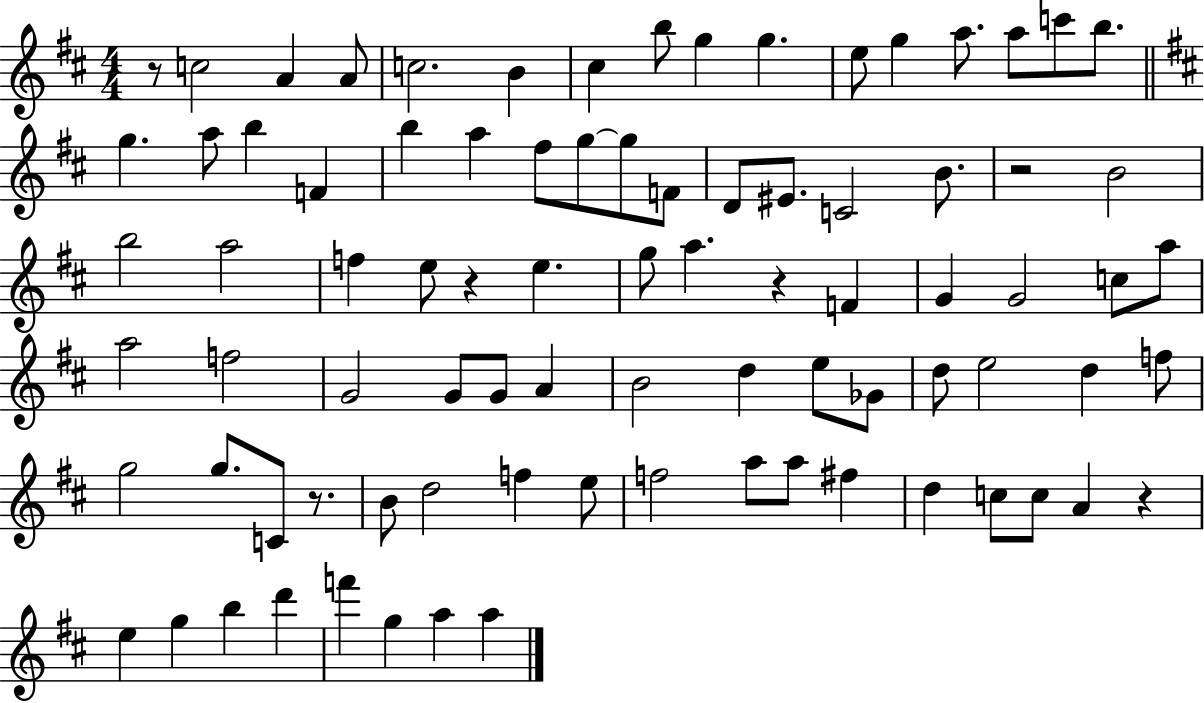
R/e C5/h A4/q A4/e C5/h. B4/q C#5/q B5/e G5/q G5/q. E5/e G5/q A5/e. A5/e C6/e B5/e. G5/q. A5/e B5/q F4/q B5/q A5/q F#5/e G5/e G5/e F4/e D4/e E#4/e. C4/h B4/e. R/h B4/h B5/h A5/h F5/q E5/e R/q E5/q. G5/e A5/q. R/q F4/q G4/q G4/h C5/e A5/e A5/h F5/h G4/h G4/e G4/e A4/q B4/h D5/q E5/e Gb4/e D5/e E5/h D5/q F5/e G5/h G5/e. C4/e R/e. B4/e D5/h F5/q E5/e F5/h A5/e A5/e F#5/q D5/q C5/e C5/e A4/q R/q E5/q G5/q B5/q D6/q F6/q G5/q A5/q A5/q